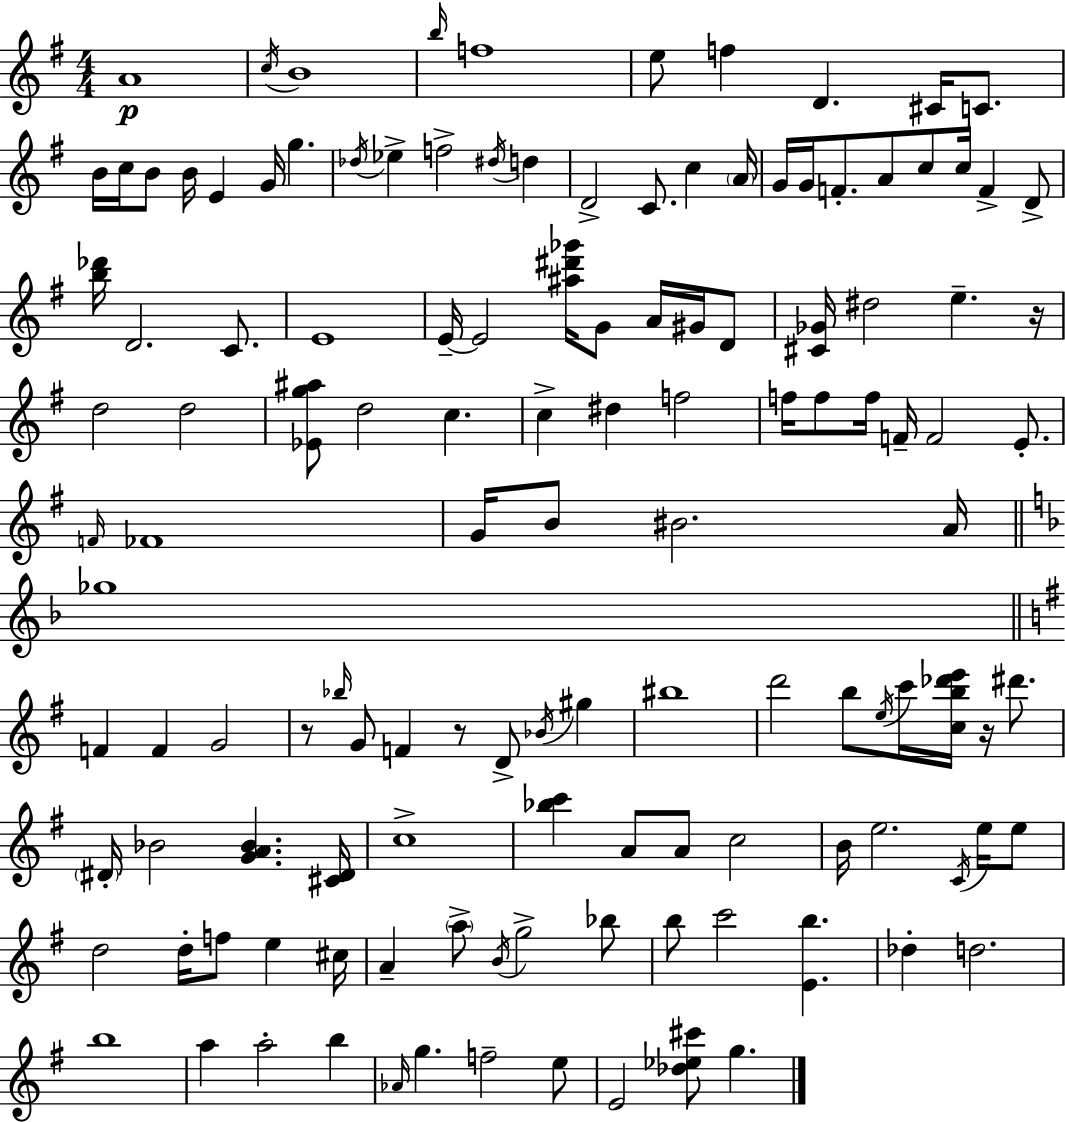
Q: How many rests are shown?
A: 4